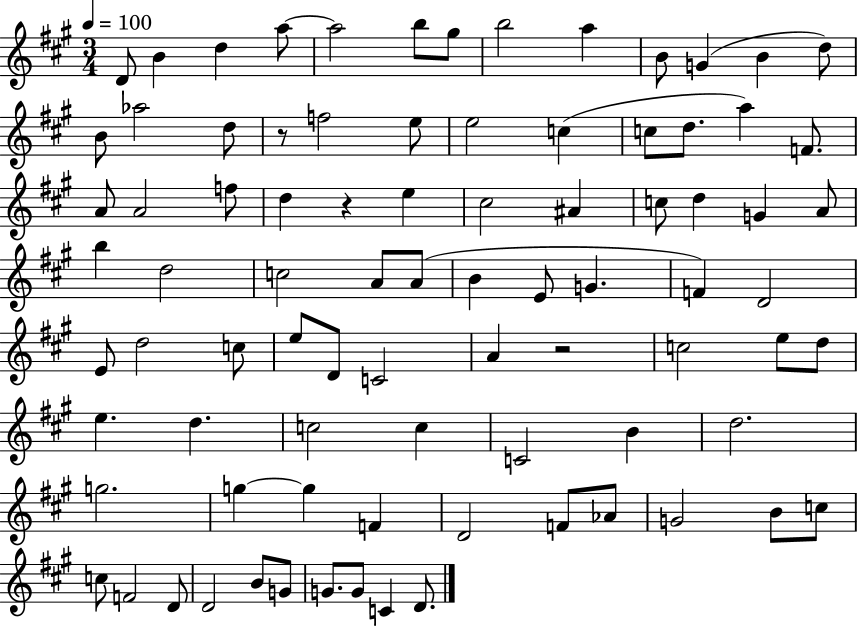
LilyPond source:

{
  \clef treble
  \numericTimeSignature
  \time 3/4
  \key a \major
  \tempo 4 = 100
  d'8 b'4 d''4 a''8~ | a''2 b''8 gis''8 | b''2 a''4 | b'8 g'4( b'4 d''8) | \break b'8 aes''2 d''8 | r8 f''2 e''8 | e''2 c''4( | c''8 d''8. a''4) f'8. | \break a'8 a'2 f''8 | d''4 r4 e''4 | cis''2 ais'4 | c''8 d''4 g'4 a'8 | \break b''4 d''2 | c''2 a'8 a'8( | b'4 e'8 g'4. | f'4) d'2 | \break e'8 d''2 c''8 | e''8 d'8 c'2 | a'4 r2 | c''2 e''8 d''8 | \break e''4. d''4. | c''2 c''4 | c'2 b'4 | d''2. | \break g''2. | g''4~ g''4 f'4 | d'2 f'8 aes'8 | g'2 b'8 c''8 | \break c''8 f'2 d'8 | d'2 b'8 g'8 | g'8. g'8 c'4 d'8. | \bar "|."
}